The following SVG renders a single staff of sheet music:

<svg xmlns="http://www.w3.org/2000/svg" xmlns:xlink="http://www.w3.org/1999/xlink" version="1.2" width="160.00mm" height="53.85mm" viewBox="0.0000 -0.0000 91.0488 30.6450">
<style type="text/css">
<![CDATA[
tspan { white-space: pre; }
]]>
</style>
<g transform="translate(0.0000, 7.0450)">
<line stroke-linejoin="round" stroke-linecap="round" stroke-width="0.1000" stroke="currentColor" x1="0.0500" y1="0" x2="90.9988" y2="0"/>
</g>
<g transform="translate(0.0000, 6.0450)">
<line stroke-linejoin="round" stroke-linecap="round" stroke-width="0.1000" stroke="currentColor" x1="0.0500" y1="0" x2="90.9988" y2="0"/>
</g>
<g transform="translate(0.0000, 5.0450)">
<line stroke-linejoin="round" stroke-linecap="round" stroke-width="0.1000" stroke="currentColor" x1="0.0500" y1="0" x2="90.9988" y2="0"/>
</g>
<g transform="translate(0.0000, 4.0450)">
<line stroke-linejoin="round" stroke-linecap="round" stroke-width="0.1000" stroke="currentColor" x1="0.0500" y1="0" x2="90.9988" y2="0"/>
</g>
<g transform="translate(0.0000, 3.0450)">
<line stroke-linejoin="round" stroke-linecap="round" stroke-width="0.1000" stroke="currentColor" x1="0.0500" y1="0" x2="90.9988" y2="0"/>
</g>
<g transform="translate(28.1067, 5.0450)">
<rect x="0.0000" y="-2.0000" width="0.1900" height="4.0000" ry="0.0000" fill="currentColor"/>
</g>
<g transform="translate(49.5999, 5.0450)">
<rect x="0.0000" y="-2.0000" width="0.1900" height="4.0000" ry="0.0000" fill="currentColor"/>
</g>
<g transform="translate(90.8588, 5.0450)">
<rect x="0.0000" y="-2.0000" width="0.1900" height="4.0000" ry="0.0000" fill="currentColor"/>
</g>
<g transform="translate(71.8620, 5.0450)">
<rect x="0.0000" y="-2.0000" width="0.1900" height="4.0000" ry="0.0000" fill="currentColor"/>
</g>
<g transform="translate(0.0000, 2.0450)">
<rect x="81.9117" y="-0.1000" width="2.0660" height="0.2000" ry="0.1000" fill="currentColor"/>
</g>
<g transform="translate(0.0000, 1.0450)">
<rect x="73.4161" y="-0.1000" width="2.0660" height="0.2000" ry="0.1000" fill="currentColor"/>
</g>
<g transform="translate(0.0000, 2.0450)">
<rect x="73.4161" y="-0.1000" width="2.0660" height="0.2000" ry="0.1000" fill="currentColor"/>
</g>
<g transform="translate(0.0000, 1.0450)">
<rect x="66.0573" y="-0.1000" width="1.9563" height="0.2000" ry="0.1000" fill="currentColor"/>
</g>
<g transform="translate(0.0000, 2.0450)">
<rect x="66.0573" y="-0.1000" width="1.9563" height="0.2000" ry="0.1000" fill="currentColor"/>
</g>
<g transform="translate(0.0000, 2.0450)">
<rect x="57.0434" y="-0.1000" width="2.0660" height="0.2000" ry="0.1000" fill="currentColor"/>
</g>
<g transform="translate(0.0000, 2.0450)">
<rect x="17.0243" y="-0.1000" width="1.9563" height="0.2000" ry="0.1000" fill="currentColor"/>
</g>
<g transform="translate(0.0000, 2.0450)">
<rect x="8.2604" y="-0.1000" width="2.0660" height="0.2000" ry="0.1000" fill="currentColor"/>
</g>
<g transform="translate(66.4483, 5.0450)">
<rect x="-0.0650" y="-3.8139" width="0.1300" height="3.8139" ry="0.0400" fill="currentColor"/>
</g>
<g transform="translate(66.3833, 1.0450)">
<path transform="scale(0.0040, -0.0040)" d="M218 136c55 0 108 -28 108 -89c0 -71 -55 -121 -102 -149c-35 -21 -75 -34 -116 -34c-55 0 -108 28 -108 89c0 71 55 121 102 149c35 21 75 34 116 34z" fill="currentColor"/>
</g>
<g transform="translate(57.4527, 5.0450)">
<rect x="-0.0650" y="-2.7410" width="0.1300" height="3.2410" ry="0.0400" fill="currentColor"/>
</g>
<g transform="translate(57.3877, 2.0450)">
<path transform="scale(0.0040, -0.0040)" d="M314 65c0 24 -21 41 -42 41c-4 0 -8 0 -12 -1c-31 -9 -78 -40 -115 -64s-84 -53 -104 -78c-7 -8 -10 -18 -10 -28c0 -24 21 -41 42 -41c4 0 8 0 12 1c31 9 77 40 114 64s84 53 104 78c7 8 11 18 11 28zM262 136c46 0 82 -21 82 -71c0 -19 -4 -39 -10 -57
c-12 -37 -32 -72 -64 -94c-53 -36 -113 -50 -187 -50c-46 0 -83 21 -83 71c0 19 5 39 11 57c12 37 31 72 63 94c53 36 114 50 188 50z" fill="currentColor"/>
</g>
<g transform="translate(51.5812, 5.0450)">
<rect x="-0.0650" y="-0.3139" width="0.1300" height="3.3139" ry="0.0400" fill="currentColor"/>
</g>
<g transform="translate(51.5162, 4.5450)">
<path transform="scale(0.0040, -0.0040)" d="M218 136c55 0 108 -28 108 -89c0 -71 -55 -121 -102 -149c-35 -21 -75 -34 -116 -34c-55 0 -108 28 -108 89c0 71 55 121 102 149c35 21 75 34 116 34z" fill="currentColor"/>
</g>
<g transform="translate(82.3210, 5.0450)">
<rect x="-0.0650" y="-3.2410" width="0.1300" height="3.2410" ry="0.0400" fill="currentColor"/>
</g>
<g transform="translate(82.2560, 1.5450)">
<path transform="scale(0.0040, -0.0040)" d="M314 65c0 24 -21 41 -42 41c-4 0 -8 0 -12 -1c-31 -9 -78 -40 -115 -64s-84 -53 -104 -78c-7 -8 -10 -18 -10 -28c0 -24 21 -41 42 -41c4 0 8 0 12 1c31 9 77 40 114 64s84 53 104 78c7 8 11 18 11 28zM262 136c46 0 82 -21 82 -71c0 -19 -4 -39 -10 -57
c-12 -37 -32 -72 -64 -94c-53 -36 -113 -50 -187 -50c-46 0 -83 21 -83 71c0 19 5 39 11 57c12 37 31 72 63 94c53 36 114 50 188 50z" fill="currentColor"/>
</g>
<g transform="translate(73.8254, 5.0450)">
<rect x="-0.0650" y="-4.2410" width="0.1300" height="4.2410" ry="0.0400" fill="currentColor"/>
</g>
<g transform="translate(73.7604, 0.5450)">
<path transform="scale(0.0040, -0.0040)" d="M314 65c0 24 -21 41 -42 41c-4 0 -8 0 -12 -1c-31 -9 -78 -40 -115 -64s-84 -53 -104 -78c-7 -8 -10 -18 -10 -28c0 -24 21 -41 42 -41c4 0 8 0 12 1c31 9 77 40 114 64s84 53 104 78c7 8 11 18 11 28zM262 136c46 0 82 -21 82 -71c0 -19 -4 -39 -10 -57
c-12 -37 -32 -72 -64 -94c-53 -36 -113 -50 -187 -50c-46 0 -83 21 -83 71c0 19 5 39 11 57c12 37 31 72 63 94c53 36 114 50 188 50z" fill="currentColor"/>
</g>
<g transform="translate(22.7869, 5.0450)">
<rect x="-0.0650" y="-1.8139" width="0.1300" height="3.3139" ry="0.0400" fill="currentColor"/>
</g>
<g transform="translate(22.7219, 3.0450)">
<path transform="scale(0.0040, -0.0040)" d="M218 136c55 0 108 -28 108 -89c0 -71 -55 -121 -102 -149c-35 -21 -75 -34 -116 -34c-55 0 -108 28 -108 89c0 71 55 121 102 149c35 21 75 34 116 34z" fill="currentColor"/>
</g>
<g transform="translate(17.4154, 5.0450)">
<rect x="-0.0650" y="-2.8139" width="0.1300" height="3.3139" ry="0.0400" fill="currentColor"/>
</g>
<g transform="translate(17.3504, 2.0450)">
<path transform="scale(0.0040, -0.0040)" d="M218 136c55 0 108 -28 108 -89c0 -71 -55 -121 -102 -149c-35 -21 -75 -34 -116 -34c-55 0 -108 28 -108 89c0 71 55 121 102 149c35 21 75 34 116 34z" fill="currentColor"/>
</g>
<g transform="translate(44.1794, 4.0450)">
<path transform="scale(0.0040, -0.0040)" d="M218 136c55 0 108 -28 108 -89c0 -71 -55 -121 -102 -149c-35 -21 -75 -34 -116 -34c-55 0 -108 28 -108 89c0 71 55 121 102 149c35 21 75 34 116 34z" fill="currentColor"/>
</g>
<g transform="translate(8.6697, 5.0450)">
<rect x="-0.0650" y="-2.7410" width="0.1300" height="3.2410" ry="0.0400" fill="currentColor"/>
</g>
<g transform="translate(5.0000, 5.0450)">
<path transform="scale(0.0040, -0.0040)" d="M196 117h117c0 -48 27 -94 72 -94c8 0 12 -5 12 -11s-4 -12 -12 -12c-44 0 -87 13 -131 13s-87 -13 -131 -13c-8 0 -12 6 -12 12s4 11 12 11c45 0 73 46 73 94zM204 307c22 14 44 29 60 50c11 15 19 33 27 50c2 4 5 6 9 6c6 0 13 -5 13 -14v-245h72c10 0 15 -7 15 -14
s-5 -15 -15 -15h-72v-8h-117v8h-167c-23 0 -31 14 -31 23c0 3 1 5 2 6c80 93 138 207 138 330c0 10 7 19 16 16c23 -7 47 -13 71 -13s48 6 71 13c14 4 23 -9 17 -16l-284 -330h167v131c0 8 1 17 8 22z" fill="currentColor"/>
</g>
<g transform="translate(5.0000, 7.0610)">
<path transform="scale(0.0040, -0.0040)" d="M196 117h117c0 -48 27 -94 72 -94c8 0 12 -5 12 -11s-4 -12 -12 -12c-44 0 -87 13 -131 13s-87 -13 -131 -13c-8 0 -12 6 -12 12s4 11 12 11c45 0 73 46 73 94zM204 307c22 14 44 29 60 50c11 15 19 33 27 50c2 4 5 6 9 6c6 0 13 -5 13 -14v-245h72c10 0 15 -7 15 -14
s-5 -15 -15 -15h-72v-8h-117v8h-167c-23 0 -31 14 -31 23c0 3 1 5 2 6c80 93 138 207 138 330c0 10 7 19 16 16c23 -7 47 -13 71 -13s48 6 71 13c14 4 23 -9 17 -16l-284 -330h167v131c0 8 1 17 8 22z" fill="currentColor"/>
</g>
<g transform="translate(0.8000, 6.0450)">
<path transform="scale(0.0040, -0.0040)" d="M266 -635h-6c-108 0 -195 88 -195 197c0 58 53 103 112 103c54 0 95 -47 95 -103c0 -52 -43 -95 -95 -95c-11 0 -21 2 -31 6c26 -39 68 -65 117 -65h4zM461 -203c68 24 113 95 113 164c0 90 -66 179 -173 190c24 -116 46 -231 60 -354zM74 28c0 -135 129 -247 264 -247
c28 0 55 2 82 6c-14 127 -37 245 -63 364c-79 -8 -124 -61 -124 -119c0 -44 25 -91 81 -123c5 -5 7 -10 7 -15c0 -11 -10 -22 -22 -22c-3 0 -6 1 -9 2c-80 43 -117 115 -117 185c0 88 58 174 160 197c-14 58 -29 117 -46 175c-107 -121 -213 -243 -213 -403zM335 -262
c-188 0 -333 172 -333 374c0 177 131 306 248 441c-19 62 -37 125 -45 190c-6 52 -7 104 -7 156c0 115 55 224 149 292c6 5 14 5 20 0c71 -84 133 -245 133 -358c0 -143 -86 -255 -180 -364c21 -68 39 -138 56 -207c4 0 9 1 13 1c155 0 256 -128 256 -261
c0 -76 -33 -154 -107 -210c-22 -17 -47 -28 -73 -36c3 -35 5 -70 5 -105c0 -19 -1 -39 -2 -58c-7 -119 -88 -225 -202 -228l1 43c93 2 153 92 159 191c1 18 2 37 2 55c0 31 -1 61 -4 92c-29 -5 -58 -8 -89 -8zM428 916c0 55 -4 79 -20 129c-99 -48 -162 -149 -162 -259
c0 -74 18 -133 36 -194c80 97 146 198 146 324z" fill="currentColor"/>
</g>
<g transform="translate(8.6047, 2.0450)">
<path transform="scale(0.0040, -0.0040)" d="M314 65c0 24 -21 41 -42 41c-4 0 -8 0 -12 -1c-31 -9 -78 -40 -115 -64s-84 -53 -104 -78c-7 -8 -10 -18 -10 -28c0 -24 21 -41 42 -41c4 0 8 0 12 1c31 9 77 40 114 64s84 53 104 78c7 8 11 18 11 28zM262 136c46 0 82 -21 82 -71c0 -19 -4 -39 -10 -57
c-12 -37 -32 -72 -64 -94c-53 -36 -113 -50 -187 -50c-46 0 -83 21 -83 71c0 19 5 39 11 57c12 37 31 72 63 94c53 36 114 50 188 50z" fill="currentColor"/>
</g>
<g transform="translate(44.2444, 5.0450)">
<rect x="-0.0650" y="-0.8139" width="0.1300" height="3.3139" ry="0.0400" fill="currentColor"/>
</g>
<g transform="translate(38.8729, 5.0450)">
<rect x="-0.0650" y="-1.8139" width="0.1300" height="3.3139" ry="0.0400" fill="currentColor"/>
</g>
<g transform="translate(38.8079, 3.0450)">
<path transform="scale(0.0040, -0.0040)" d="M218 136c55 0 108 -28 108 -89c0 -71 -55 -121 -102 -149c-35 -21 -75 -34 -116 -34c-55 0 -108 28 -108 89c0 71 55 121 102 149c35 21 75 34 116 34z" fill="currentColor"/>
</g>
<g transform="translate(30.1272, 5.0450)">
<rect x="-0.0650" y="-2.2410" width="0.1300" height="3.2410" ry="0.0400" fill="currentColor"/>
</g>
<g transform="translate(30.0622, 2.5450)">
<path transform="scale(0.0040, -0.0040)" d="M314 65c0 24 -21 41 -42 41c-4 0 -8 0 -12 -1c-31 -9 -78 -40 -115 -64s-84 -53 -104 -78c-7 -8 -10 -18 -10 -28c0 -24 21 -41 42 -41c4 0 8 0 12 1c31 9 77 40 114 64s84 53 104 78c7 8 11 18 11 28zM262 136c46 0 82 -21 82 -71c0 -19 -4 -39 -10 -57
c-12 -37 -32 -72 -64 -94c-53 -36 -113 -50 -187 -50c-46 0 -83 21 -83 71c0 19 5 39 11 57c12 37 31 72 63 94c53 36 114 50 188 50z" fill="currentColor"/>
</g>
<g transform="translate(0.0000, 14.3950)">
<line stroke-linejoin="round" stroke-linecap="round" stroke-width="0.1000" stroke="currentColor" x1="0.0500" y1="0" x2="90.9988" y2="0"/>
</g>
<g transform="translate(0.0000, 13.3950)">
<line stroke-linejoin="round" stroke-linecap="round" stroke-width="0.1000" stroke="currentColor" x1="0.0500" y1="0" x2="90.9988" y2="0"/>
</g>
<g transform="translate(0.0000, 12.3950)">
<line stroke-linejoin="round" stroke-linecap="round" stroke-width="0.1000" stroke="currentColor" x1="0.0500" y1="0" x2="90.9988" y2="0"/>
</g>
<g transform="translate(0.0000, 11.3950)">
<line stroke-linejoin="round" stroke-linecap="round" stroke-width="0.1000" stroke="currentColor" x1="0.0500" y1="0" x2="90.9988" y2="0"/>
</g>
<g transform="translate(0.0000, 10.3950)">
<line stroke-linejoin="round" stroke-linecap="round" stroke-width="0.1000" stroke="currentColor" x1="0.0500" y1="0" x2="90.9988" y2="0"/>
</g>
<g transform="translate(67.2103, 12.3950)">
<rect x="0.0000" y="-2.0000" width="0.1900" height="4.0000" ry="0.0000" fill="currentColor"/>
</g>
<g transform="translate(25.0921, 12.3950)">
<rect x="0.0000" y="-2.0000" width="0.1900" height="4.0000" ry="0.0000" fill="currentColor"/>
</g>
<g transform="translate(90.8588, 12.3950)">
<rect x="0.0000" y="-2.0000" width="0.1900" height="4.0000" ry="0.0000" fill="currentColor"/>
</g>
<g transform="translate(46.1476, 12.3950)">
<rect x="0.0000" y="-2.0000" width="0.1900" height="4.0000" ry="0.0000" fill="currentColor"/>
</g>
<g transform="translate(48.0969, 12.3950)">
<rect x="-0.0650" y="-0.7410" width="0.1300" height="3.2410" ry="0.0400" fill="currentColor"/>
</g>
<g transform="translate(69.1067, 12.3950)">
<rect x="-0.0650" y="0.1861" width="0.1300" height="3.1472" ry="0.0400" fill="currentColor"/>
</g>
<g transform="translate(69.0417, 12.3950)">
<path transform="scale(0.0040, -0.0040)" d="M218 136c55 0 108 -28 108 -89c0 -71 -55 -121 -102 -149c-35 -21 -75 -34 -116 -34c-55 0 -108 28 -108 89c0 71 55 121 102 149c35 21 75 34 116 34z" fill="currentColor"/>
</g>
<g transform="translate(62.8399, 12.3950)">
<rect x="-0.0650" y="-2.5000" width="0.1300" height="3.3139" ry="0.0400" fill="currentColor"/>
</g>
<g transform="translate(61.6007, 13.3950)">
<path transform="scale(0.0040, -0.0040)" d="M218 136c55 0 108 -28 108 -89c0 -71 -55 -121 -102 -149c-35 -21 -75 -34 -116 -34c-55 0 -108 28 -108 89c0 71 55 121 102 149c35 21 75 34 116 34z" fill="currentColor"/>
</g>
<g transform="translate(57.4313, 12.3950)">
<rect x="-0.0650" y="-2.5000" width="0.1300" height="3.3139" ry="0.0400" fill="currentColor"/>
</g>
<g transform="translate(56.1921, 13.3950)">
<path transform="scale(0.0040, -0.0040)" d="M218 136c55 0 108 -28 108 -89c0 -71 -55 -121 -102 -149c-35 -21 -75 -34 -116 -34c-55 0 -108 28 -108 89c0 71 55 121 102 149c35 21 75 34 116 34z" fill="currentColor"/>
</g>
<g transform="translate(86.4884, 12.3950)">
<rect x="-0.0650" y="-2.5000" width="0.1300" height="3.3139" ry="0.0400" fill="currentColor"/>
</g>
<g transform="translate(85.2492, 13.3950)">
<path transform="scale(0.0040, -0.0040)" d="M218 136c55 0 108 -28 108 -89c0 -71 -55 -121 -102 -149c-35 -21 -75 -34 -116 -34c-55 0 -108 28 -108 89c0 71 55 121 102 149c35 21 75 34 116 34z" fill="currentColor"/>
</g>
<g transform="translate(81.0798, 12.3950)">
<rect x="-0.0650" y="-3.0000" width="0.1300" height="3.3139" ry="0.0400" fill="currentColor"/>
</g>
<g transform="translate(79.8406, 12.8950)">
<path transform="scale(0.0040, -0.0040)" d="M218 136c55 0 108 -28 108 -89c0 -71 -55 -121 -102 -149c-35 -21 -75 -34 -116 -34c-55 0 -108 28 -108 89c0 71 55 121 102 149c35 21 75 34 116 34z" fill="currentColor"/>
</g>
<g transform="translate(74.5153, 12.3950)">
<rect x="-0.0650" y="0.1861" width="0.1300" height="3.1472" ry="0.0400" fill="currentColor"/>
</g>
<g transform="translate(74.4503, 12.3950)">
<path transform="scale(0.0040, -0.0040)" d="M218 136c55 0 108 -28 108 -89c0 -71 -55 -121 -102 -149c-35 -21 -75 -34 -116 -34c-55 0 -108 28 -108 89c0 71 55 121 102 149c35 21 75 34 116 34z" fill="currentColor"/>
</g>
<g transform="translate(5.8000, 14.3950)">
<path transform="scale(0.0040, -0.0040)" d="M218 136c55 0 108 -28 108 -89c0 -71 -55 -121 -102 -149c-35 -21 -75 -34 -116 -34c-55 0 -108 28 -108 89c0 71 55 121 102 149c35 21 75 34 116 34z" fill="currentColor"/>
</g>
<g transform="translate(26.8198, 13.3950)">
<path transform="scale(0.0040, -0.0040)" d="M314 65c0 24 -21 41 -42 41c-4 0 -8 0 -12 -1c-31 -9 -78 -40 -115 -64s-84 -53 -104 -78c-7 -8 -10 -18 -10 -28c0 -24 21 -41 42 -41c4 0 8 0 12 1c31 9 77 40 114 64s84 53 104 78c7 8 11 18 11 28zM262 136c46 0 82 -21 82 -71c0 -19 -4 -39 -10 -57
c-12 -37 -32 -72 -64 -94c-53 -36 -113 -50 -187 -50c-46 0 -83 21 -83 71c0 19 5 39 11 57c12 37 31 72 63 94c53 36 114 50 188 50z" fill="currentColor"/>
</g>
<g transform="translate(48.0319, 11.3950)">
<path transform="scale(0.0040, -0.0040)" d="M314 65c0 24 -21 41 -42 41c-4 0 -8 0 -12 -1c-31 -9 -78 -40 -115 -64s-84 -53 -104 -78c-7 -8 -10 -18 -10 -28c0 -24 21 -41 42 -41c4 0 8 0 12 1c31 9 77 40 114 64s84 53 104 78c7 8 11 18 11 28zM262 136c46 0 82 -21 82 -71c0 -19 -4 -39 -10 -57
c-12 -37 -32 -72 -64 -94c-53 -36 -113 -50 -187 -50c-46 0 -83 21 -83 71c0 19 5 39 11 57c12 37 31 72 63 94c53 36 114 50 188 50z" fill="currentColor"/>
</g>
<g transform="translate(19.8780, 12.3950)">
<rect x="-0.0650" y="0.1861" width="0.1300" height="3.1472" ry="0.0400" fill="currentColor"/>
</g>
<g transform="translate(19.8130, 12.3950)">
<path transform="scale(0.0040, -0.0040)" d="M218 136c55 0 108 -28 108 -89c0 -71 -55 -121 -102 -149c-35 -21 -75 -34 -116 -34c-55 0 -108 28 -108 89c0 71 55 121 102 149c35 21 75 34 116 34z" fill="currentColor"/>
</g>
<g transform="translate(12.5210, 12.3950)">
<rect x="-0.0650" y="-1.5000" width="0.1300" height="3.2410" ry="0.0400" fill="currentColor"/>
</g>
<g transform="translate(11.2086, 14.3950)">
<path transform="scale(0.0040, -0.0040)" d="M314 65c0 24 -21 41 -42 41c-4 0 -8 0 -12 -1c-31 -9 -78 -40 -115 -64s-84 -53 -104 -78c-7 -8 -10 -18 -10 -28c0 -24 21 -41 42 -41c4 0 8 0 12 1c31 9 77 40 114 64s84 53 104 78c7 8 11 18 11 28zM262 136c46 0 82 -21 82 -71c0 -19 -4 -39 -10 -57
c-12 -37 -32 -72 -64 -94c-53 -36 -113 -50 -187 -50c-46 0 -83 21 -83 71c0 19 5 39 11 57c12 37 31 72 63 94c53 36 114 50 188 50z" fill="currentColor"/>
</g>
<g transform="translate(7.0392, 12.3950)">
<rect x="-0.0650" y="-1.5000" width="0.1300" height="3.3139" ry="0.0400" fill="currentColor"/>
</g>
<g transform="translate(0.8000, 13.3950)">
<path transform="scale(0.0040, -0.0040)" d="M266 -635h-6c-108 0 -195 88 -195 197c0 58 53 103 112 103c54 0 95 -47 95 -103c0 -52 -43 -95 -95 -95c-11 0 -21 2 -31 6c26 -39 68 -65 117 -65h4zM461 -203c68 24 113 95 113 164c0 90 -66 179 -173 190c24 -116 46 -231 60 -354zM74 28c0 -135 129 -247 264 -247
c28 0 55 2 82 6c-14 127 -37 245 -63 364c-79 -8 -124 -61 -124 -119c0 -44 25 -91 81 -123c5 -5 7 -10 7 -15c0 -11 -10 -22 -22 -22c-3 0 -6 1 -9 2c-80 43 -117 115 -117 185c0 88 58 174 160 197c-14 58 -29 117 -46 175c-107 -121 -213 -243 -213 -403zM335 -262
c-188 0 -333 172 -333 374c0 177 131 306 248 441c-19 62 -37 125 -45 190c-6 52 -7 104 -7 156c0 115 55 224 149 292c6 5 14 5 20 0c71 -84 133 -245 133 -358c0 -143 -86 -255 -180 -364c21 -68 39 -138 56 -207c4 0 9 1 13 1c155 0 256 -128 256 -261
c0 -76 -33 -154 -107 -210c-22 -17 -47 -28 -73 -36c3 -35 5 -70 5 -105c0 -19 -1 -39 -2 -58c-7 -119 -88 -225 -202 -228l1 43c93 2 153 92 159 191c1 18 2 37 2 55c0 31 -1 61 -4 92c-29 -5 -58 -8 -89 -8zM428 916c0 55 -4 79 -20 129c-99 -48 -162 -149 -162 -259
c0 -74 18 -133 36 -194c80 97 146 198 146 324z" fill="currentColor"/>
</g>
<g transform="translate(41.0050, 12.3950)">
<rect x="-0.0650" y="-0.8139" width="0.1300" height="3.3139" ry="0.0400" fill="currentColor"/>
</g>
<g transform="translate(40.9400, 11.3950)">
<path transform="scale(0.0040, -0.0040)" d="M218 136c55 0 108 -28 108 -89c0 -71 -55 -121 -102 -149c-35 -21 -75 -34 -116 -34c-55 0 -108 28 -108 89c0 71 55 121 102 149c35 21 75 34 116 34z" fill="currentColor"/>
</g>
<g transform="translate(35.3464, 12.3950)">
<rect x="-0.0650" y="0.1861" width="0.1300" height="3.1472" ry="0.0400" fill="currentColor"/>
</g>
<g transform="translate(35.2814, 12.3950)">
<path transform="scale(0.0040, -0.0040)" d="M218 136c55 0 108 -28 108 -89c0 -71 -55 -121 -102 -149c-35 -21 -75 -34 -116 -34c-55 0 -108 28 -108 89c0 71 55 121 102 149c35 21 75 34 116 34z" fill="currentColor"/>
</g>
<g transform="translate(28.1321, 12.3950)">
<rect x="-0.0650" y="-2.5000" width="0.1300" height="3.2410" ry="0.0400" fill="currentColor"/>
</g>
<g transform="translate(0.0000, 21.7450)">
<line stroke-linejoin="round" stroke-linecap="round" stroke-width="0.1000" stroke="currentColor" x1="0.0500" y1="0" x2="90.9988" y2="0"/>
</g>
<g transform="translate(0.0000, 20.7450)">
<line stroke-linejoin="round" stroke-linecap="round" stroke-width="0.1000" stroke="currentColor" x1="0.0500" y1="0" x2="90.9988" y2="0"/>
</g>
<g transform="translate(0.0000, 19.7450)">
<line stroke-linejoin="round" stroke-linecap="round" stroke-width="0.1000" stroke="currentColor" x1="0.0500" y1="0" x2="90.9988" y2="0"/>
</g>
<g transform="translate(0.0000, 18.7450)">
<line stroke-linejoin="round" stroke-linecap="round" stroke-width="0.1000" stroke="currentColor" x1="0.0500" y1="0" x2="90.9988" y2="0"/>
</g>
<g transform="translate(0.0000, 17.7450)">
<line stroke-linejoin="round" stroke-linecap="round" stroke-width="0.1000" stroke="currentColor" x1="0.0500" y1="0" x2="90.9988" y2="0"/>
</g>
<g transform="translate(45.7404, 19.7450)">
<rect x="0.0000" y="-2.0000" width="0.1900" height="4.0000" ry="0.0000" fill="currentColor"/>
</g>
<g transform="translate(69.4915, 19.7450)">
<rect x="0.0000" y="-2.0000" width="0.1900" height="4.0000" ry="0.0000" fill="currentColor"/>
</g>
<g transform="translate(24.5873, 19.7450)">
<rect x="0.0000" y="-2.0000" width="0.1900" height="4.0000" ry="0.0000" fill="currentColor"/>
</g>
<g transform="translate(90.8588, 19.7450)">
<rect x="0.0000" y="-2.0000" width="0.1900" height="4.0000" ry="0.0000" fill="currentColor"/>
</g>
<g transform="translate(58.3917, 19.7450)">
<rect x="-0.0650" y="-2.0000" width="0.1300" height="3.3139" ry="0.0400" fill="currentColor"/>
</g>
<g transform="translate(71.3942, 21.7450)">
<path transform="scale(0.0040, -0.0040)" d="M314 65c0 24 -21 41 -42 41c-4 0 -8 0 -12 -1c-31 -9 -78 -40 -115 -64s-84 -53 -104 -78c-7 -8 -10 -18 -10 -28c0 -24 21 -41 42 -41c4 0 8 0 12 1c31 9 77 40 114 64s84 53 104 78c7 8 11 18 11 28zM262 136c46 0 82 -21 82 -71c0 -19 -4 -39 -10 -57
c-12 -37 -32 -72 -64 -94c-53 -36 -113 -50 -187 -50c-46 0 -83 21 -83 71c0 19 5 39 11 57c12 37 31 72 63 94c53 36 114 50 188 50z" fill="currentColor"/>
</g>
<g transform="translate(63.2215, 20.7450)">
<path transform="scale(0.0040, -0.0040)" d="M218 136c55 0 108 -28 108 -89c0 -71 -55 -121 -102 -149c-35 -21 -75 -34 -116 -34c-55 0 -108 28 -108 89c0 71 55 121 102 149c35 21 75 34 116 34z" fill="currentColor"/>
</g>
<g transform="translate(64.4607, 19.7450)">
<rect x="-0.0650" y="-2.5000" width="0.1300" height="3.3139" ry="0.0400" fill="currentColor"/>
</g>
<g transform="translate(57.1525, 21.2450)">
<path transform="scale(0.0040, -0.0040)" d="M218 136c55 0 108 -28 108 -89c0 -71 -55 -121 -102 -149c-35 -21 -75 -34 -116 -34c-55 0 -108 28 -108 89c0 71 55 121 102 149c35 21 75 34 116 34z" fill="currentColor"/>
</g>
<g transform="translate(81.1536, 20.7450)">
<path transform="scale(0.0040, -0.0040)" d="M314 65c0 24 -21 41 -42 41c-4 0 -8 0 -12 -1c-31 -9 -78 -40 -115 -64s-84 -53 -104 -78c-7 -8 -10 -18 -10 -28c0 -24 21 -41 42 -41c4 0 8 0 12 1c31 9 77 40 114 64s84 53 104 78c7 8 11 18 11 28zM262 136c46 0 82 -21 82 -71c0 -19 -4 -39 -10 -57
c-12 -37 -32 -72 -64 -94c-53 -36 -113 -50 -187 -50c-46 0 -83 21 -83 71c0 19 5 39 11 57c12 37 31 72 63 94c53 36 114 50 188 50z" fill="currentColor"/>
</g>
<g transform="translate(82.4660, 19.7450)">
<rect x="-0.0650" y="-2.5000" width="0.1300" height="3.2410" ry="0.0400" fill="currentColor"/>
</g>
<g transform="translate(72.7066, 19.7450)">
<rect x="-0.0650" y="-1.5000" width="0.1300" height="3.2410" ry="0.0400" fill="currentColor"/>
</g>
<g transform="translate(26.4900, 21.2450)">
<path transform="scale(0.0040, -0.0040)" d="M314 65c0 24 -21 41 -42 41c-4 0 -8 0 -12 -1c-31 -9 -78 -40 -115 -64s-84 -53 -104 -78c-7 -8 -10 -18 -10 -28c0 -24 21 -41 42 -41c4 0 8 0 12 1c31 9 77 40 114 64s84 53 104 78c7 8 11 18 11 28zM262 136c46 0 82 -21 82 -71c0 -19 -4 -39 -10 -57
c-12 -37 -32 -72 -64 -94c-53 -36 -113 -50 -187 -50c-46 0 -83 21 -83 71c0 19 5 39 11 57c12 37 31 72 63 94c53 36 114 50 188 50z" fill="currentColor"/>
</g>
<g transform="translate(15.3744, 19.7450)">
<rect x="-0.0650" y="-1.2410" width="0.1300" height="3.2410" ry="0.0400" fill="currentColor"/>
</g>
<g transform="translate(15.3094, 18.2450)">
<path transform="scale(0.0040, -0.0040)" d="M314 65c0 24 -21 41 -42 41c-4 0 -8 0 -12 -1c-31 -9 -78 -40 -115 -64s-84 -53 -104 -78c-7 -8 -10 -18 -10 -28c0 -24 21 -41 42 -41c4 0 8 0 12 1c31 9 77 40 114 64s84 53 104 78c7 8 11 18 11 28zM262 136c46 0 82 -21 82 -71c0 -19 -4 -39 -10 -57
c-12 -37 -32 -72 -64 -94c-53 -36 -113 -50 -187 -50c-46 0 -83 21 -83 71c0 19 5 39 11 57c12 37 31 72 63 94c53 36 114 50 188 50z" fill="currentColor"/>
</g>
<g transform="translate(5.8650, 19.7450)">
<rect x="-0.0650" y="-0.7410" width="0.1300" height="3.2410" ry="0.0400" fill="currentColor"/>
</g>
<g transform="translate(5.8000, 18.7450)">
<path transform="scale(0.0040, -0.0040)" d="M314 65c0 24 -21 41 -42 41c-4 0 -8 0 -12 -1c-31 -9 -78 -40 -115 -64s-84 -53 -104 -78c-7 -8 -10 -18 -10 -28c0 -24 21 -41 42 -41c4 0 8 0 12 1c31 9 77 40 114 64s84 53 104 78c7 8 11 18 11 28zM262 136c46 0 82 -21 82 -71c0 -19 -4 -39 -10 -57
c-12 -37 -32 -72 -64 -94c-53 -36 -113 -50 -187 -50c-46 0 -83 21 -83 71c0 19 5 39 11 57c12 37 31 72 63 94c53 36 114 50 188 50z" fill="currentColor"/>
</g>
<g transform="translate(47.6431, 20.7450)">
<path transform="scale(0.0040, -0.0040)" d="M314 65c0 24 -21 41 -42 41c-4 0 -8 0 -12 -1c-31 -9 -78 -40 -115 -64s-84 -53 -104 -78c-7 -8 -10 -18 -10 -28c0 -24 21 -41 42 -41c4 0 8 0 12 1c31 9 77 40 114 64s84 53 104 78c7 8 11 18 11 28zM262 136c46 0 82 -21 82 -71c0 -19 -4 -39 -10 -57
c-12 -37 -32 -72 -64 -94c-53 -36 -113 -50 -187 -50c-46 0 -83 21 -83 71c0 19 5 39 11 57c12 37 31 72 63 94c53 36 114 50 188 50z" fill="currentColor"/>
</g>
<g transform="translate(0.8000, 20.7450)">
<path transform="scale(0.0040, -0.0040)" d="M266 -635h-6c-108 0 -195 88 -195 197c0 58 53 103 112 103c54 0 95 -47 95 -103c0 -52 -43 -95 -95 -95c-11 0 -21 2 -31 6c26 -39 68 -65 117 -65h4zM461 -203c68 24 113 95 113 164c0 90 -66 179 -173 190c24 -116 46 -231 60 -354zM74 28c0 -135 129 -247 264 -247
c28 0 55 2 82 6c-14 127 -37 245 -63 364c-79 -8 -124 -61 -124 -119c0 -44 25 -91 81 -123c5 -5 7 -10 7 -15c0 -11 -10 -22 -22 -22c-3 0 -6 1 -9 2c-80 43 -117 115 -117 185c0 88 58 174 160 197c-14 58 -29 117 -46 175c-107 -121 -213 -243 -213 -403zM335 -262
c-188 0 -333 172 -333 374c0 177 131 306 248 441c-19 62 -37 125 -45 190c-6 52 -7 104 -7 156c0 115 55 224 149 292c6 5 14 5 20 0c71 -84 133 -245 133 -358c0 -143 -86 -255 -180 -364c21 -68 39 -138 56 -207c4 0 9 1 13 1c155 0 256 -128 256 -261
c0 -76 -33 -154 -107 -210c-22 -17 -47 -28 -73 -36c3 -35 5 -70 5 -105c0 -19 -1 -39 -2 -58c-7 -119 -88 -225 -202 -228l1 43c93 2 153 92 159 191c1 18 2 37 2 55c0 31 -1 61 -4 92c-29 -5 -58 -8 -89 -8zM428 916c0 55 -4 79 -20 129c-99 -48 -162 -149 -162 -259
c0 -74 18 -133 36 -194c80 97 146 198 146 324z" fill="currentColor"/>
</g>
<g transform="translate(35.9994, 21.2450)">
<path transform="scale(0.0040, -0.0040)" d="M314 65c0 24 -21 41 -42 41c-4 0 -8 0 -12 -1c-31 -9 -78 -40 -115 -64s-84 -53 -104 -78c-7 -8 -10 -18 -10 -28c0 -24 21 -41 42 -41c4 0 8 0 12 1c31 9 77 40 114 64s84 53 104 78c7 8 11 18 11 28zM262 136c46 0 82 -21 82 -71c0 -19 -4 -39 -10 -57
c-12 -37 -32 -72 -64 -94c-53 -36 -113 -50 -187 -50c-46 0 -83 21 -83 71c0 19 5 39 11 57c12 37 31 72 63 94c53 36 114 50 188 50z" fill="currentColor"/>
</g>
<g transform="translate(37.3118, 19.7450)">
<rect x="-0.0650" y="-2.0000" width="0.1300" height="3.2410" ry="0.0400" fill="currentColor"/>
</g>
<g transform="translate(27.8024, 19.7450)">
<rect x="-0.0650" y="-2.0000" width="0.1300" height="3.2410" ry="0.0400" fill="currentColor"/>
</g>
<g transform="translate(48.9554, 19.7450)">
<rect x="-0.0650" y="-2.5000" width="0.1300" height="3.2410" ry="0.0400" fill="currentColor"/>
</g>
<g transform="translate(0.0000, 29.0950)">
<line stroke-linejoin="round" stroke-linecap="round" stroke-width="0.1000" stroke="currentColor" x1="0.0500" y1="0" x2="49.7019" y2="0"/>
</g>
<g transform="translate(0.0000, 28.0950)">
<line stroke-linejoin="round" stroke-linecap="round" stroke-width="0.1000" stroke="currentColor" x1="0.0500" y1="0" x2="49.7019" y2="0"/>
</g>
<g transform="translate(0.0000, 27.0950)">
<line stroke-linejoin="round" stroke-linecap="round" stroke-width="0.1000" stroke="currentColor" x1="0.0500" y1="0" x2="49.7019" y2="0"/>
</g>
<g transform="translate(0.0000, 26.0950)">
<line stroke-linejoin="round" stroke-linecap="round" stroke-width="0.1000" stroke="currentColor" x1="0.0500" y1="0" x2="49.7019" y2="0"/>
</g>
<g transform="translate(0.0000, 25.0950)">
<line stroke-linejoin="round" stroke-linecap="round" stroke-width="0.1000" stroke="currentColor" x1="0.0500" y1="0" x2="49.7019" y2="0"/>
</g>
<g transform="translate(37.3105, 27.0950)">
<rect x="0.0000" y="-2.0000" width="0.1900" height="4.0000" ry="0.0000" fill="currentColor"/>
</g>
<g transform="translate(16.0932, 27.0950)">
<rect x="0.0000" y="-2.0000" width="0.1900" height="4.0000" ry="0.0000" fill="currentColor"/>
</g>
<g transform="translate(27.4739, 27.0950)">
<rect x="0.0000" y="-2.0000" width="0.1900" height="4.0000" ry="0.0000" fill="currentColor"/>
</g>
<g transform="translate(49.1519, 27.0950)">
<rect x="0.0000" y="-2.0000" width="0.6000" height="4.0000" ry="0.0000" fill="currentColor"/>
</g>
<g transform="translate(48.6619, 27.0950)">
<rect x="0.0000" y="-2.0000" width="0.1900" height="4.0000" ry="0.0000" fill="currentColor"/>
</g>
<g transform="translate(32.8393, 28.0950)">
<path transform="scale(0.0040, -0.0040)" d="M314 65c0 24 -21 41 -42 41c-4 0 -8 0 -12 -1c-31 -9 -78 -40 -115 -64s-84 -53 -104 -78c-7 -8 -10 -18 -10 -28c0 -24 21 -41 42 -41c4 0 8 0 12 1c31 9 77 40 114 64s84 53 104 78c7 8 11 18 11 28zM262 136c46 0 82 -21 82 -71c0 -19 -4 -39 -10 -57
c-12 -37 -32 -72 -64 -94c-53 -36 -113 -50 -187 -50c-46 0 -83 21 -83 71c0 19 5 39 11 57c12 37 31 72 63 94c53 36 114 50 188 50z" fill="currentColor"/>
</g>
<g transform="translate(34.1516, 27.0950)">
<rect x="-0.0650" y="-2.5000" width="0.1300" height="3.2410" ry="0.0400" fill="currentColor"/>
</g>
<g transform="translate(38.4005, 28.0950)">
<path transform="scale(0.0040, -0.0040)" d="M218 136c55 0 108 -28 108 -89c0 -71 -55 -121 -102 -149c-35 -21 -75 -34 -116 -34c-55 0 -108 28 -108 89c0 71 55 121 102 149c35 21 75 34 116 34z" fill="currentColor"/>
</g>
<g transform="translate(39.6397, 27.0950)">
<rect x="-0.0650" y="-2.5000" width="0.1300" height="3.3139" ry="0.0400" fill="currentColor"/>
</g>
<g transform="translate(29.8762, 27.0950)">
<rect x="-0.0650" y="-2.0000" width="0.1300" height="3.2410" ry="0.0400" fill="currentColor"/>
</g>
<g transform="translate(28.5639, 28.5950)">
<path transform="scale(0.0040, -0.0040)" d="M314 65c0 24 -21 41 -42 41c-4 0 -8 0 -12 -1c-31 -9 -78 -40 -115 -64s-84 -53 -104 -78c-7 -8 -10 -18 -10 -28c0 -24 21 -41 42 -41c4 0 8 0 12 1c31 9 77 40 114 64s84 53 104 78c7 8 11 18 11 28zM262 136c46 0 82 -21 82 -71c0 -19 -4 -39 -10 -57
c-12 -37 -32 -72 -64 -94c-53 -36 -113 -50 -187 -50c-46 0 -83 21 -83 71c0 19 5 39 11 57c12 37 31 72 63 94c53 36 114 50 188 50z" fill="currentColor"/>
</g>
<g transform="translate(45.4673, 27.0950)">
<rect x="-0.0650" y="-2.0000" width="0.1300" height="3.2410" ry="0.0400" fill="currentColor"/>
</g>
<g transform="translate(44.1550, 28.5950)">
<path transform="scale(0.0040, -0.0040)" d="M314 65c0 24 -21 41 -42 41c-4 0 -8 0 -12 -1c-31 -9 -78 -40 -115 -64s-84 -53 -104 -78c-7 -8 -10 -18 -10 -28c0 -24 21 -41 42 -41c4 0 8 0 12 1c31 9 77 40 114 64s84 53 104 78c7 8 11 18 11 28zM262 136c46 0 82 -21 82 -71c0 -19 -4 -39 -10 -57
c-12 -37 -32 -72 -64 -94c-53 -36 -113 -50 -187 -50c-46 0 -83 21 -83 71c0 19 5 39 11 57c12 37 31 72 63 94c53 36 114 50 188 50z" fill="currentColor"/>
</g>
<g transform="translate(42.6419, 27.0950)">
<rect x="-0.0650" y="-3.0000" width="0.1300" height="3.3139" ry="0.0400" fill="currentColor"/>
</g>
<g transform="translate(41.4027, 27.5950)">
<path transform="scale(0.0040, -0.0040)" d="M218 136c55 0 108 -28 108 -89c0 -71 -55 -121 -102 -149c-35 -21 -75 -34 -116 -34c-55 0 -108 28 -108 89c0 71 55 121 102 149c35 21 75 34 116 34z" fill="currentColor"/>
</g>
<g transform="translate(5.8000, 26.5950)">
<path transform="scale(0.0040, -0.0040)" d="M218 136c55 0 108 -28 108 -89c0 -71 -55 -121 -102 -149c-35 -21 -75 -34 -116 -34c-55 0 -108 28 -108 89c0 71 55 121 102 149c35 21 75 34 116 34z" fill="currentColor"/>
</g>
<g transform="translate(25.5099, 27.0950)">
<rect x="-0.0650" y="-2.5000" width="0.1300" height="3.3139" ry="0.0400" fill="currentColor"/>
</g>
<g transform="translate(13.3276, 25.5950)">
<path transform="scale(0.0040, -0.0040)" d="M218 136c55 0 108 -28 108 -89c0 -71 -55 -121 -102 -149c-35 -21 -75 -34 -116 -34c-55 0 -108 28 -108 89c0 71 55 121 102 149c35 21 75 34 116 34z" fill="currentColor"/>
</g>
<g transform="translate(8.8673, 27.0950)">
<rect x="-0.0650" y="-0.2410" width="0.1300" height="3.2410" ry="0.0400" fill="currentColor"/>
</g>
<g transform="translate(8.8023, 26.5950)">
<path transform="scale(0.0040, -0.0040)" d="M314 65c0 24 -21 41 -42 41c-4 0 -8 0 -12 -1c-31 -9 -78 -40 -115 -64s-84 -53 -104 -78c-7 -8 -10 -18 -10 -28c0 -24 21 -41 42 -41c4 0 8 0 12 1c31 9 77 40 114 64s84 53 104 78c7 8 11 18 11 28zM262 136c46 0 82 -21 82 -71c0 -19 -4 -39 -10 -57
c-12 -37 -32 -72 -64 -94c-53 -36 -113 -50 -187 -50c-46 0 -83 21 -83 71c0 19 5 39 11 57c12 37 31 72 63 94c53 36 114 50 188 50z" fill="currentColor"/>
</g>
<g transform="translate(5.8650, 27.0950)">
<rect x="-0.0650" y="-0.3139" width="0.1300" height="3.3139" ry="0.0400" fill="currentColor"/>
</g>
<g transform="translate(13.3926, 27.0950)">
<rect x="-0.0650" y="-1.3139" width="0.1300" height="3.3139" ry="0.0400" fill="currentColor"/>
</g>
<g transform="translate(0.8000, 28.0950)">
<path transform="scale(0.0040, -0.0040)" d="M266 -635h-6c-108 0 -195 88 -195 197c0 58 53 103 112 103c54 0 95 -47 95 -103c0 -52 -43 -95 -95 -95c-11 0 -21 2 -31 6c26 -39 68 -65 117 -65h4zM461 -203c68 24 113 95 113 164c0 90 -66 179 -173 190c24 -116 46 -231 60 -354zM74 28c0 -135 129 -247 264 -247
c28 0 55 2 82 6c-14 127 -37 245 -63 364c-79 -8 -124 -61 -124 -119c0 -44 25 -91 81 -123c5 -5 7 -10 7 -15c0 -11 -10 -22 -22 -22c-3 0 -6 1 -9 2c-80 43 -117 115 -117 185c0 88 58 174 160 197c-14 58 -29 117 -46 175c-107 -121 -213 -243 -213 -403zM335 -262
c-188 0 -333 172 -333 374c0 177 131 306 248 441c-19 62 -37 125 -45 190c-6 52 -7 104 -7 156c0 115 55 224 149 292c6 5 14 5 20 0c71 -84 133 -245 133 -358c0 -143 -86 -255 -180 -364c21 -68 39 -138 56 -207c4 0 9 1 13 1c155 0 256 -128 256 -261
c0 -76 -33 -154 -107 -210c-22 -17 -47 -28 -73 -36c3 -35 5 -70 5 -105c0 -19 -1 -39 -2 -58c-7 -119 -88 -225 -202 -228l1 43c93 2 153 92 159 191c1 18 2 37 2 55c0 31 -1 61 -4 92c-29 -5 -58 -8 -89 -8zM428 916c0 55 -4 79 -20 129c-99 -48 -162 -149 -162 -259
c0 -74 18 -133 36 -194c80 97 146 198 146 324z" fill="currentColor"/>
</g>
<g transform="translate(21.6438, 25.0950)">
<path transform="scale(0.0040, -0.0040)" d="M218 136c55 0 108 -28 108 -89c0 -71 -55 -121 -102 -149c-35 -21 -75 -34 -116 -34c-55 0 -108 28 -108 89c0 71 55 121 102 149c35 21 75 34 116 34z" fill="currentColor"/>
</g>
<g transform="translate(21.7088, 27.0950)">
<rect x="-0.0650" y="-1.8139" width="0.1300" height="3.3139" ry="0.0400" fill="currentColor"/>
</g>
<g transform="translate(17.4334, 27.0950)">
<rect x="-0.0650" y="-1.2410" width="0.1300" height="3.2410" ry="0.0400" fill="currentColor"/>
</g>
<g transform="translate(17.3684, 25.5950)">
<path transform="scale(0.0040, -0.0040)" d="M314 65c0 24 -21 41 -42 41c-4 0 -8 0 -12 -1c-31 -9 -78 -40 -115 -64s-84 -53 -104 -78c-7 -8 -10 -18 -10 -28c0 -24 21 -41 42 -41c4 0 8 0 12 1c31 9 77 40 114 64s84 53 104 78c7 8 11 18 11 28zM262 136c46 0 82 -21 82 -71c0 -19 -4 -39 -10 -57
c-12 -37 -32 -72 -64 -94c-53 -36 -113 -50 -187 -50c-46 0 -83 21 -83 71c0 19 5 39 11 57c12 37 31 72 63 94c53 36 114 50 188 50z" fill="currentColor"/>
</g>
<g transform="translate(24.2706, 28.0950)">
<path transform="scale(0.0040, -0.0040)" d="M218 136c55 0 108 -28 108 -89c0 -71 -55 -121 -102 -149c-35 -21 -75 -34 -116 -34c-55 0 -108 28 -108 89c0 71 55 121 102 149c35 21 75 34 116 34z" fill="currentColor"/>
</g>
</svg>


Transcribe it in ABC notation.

X:1
T:
M:4/4
L:1/8
K:C
a4 a2 f2 | g4 f2 d2 | c2 a4 c'2 | d'4 b4 |
E2 E4 B2 | G4 B2 d2 | d4 G2 G2 | B2 B2 A2 G2 |
d4 e4 | F4 F4 | G4 F2 G2 | E4 G4 |
c2 c4 e2 | e4 f2 G2 | F4 G4 | G2 A2 F4 |]